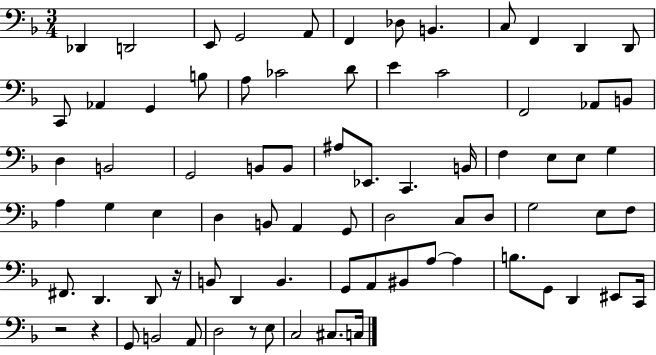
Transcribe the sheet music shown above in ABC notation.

X:1
T:
M:3/4
L:1/8
K:F clef=bass
_D,,2 =D,,4 | E,, G,,4 A,, | F,,2 _D, =B,,3 | C, F,,2 D,,2 D,, |
C,, _A,,2 G,,2 =B, | A, _C4 D | E2 C4 | F,,4 _A,, =B,, |
D,2 =B,,4 | G,,4 =B,, =B,, | ^A, _E,,3/2 C,,3 =B,,/2 | F,2 E, E, G,2 |
A,2 G,2 E,2 | D,2 =B,, A,,2 G,, | D,4 C, D, | G,4 E, F, |
^F,,3/2 D,,3 D,, z/2 | =B,, D,,2 =B,,3 | G,, A,, ^B,, A,- A,2 | =B,3/2 G,, D,,2 ^E,, C,,/2 |
z4 z2 | G,, =B,,4 A,, | D,4 z E, | C,4 ^C,3/2 =C,/2 |]